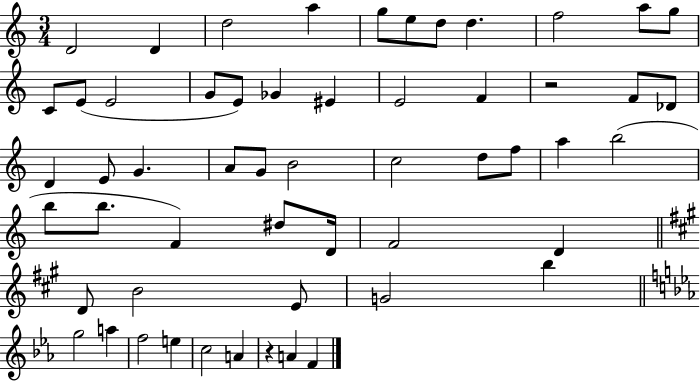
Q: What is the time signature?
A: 3/4